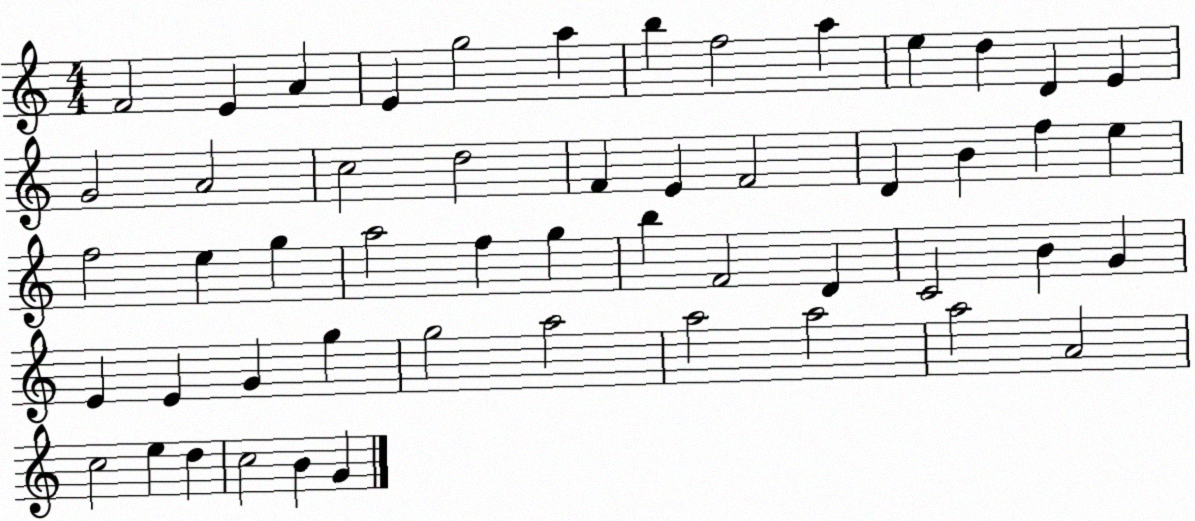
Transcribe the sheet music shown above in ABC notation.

X:1
T:
M:4/4
L:1/8
K:C
F4 E2 A2 | E2 g4 a2 | b2 f4 a2 | e2 d2 D2 E2 |
G4 A4 | c4 d4 | F2 E2 F4 | D2 B2 f2 e2 |
f4 e2 g2 | a4 f2 g2 | b2 F4 D2 | C4 B2 G2 |
E2 E2 G2 g2 | g4 a4 | a4 a4 | a4 A4 |
c4 e2 d2 | c4 B2 G2 |]